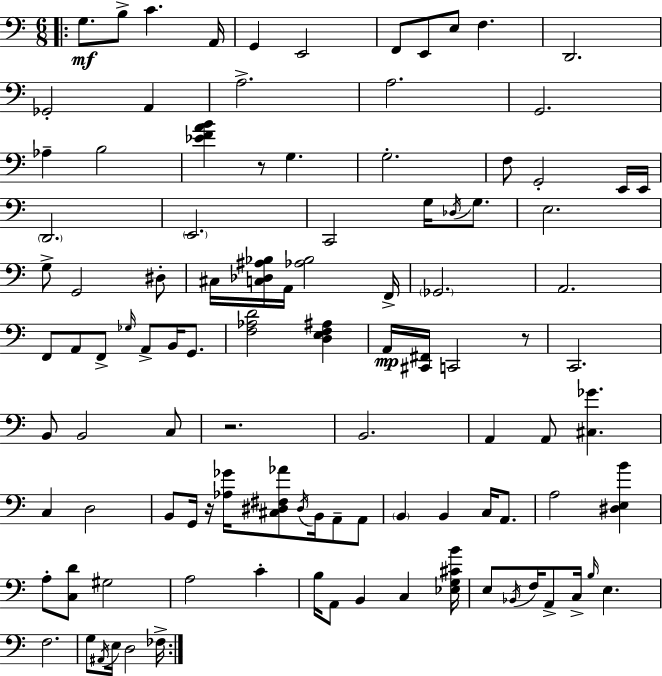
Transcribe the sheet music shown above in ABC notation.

X:1
T:
M:6/8
L:1/8
K:Am clef=bass
|: !mf!G,3/2 !accent!B, C3 A,,/2 | G,,2 E,,4 | F,, E,, E, F,3 | D,,6 |
._G,,4 A,,2 | !accent!A,6 | A,6 | G,,6 |
!tenuto!_A,2 B,4 | [_EFAB]2 z G,3 | .G,6 | F, .G,,4 E,,/2 E,,/2 |
D,,6 | E,,6 | C,,4 G,/2 {/_D,/2} G,3/2 | E,6 |
!accent!G, G,,4 .^D, | ^C,/2 [=C,_D,^A,_B,]/2 =A,,/2 [_A,_B,]4 !accent!F,,/2 | _G,,6 | A,,6 |
F,, A,, !accent!F,, {_G,/2} !accent!A,, B,,/2 =G,,3/2 | [F,_A,D]4 [D,E,F,^A,]2 | !mp!A,,/2 [^C,,^F,,]/2 =C,,4 z | C,,6 |
B,, B,,4 C, | z6 | B,,6 | A,,2 A,, [^C,_G]3 |
C,2 D,4 | B,, G,,/2 z/2 [_A,_G]/2 [^C,^D,^F,_A] {/^D,/2} B,,/2 !tenuto!=A,, =A,, | B,,2 B,,2 C,/2 A,,3/2 | A,4 [^D,E,B]2 |
.A, [C,D] ^G,4 | A,4 .C2 | B,/2 A,, B,,2 C,2 [_E,G,^CB]/2 | E, {/_B,,/2} F,/2 !accent!A,, !accent!C,/2 {=B,/2} E,3 |
F,6 | G, {/^A,,/2} E,/2 D,4 !accent!_F,/2 :|